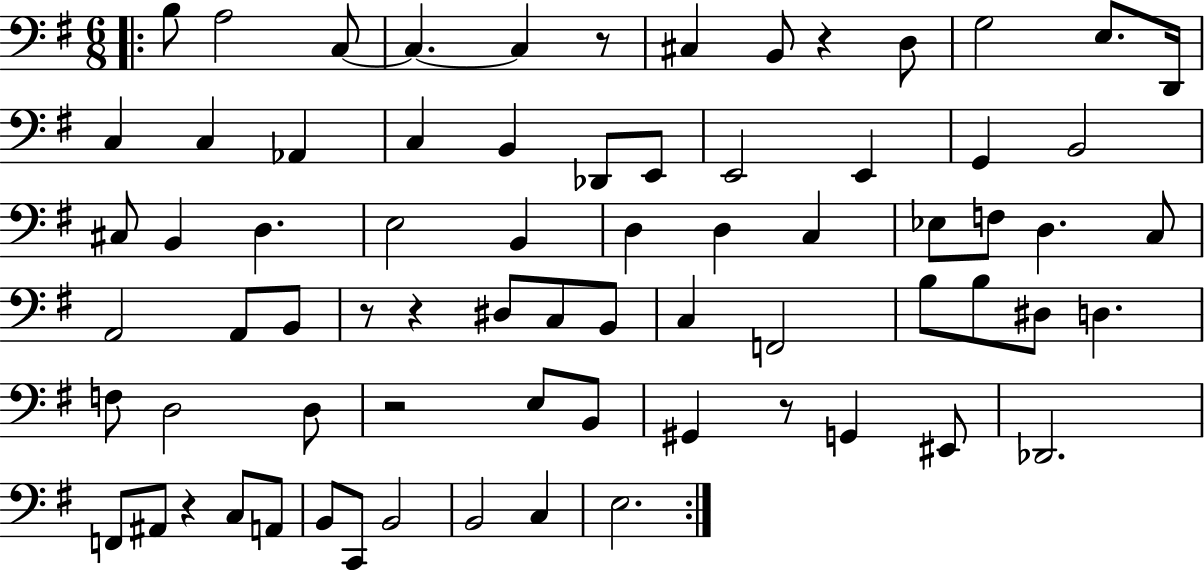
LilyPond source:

{
  \clef bass
  \numericTimeSignature
  \time 6/8
  \key g \major
  \repeat volta 2 { \bar ".|:" b8 a2 c8~ | c4.~ c4 r8 | cis4 b,8 r4 d8 | g2 e8. d,16 | \break c4 c4 aes,4 | c4 b,4 des,8 e,8 | e,2 e,4 | g,4 b,2 | \break cis8 b,4 d4. | e2 b,4 | d4 d4 c4 | ees8 f8 d4. c8 | \break a,2 a,8 b,8 | r8 r4 dis8 c8 b,8 | c4 f,2 | b8 b8 dis8 d4. | \break f8 d2 d8 | r2 e8 b,8 | gis,4 r8 g,4 eis,8 | des,2. | \break f,8 ais,8 r4 c8 a,8 | b,8 c,8 b,2 | b,2 c4 | e2. | \break }
}